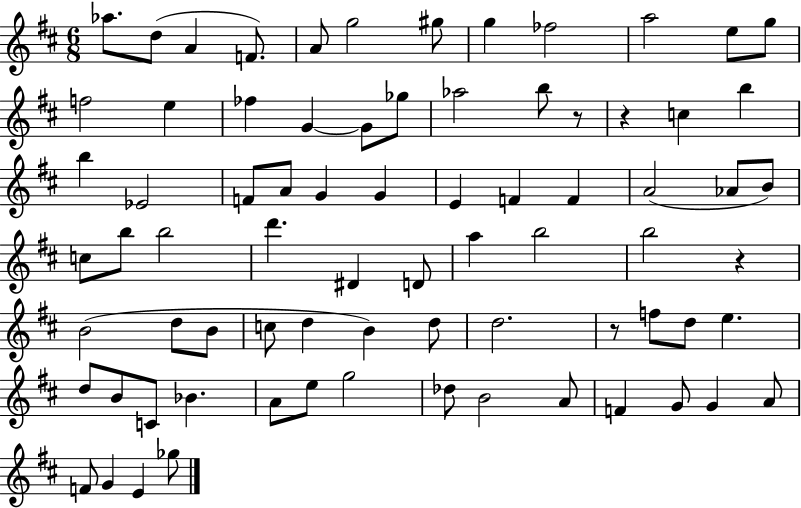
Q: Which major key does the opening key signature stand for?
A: D major